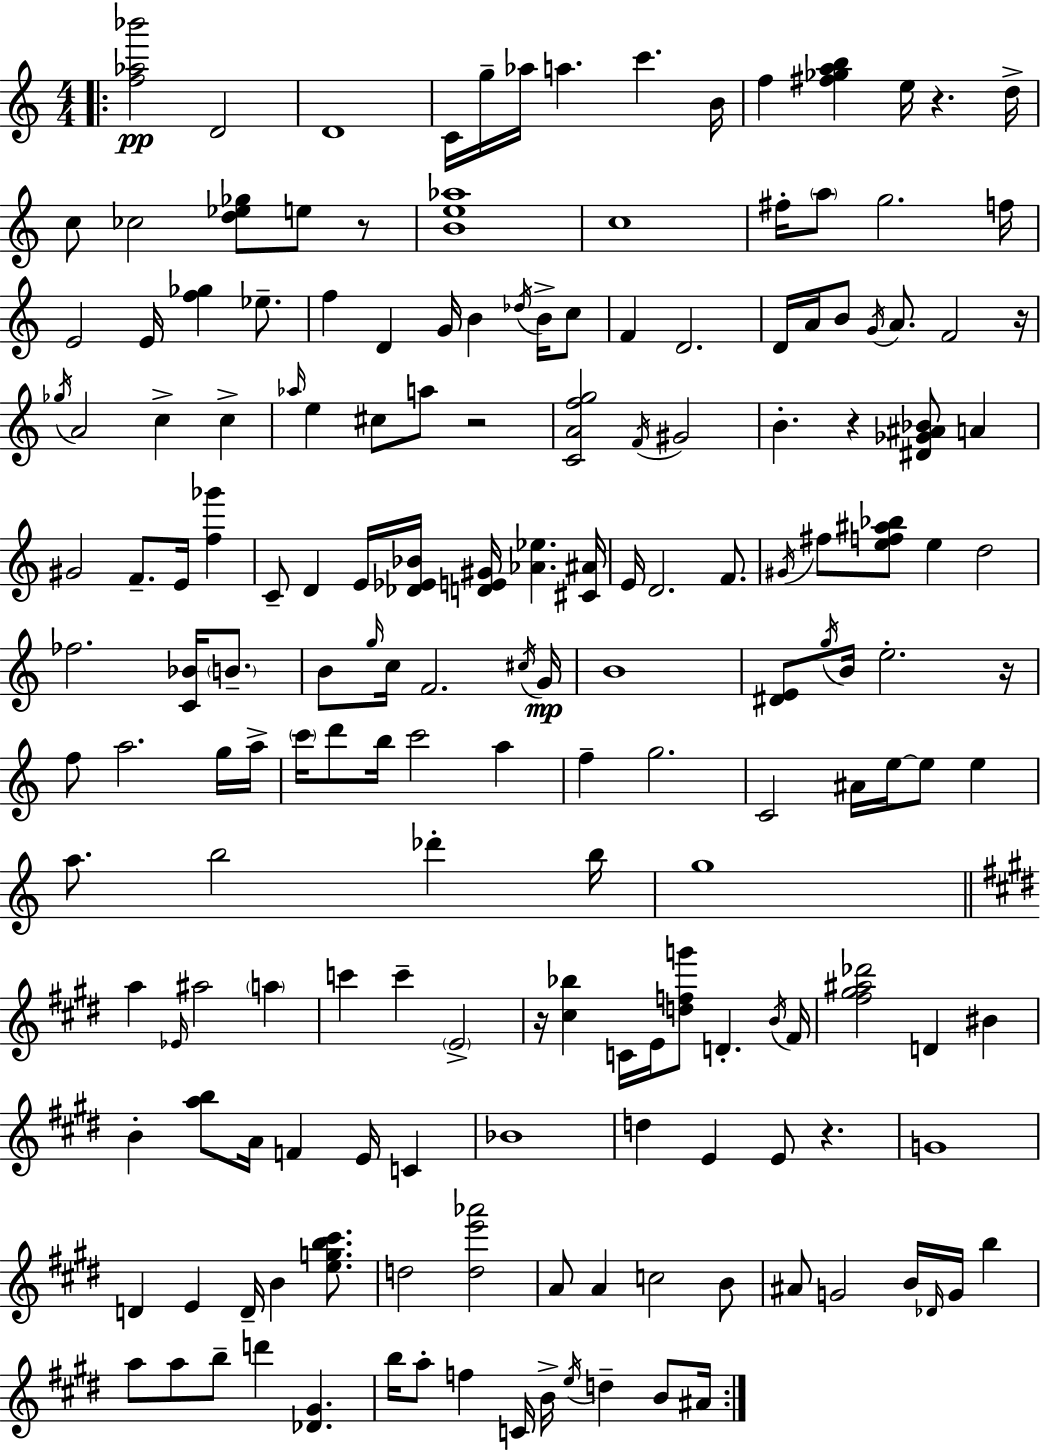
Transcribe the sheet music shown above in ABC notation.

X:1
T:
M:4/4
L:1/8
K:C
|: !pp![f_a_b']4 D4 | D8 | C/2 !tenuto!g/2 _a/2 =a3 c'3 B/2 | f2 [^f_gab]2 e/2 z3 !accent!d/2 |
c _c4 [d_e_g] =e z | [Be_a]8 | c8 | .^f/2 a g6 =f/2 |
E4 E/2 [f_g]2 !tenuto!_e3/2 | f2 D2 G/2 B2 {/_d/2} !accent!B/2 c | F2 D6 | D/2 A/2 B {/G/2} A3/2 F4 z/2 |
{/_g/2} A4 !accent!c2 !accent!c2 | {_a/2} e2 ^c =a z4 | [CAfg]4 {/F/2} ^G4 | .B3 z2 [^D_G^A_B] =A2 |
^G4 !tenuto!F3/2 E/2 [f_g']2 | !tenuto!C D2 E/2 [_D_E_B]/2 [=D=E^G]/2 [_A_e]3 [^C^A]/2 | E/2 D6 F3/2 | {/^G/2} ^f [e=f^a_b] e2 d4 |
_f6 [C_B]/2 !tenuto!=B3/2 | B {g/2} c/2 F6 {/^c/2} !mp!G/2 | B8 | [^DE] {/g/2} B/2 .e6 z/2 |
f a6 g/2 !accent!a/2 | c'/2 d' b/2 c'4 a2 | !tenuto!f2 g6 | C4 ^A/2 e/2- e e2 |
a3/2 b4 ._d'2 b/2 | g8 ||
K:E
a2 {_E/2} ^a4 =a2 | =c'2 !tenuto!=c'2 !accent!E4 | z/2 [c_b]2 =C/2 E/2 [=d=f=g'] .=D3 {/=B/2} ^F/2 | [fg^a_d']4 =D2 ^B2 |
.B2 [ab] A/2 =F2 E/2 =C2 | _B8 | =d2 E2 E z3 | =G8 |
=D2 E2 !tenuto!=D/2 B2 [e=gbc']3/2 | =d4 [=de'_a']4 | A A2 =c4 B | ^A =G4 B/2 {_D/2} =G/2 b2 |
a a !tenuto!b =d'2 [_DG]3 | b/2 .a =f2 =C/2 !accent!B/2 {/e/2} !tenuto!=d2 B ^A/2 :|